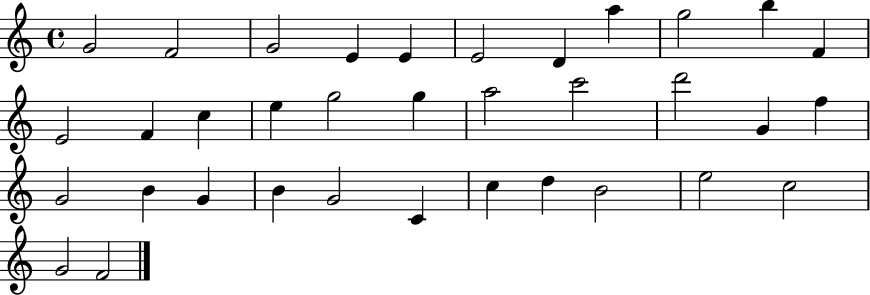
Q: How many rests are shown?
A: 0